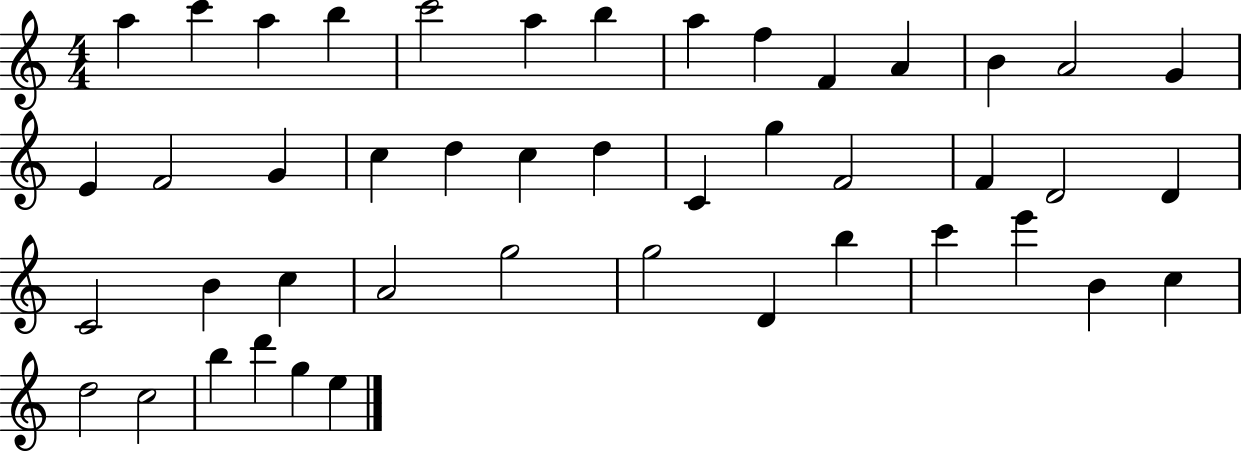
A5/q C6/q A5/q B5/q C6/h A5/q B5/q A5/q F5/q F4/q A4/q B4/q A4/h G4/q E4/q F4/h G4/q C5/q D5/q C5/q D5/q C4/q G5/q F4/h F4/q D4/h D4/q C4/h B4/q C5/q A4/h G5/h G5/h D4/q B5/q C6/q E6/q B4/q C5/q D5/h C5/h B5/q D6/q G5/q E5/q